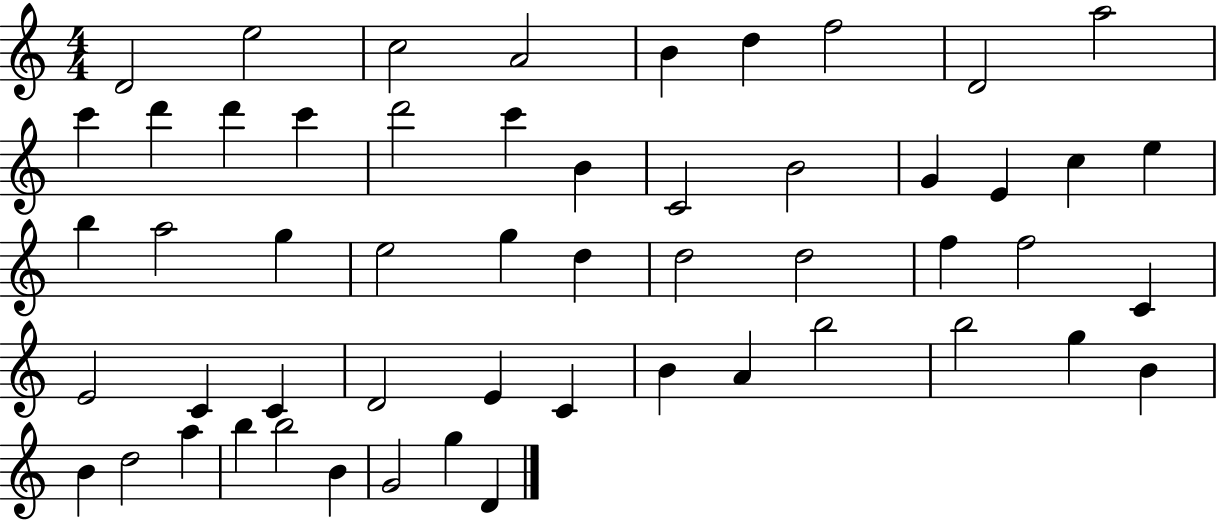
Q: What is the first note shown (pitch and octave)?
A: D4